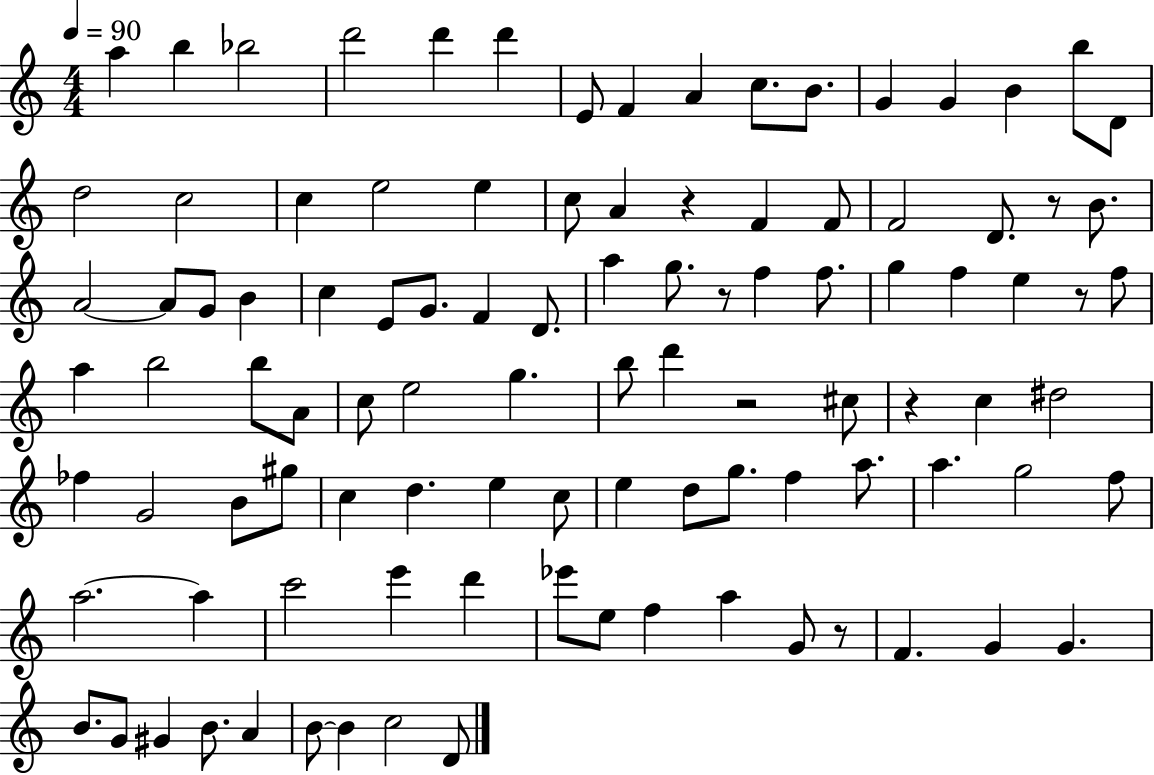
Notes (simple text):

A5/q B5/q Bb5/h D6/h D6/q D6/q E4/e F4/q A4/q C5/e. B4/e. G4/q G4/q B4/q B5/e D4/e D5/h C5/h C5/q E5/h E5/q C5/e A4/q R/q F4/q F4/e F4/h D4/e. R/e B4/e. A4/h A4/e G4/e B4/q C5/q E4/e G4/e. F4/q D4/e. A5/q G5/e. R/e F5/q F5/e. G5/q F5/q E5/q R/e F5/e A5/q B5/h B5/e A4/e C5/e E5/h G5/q. B5/e D6/q R/h C#5/e R/q C5/q D#5/h Fb5/q G4/h B4/e G#5/e C5/q D5/q. E5/q C5/e E5/q D5/e G5/e. F5/q A5/e. A5/q. G5/h F5/e A5/h. A5/q C6/h E6/q D6/q Eb6/e E5/e F5/q A5/q G4/e R/e F4/q. G4/q G4/q. B4/e. G4/e G#4/q B4/e. A4/q B4/e B4/q C5/h D4/e